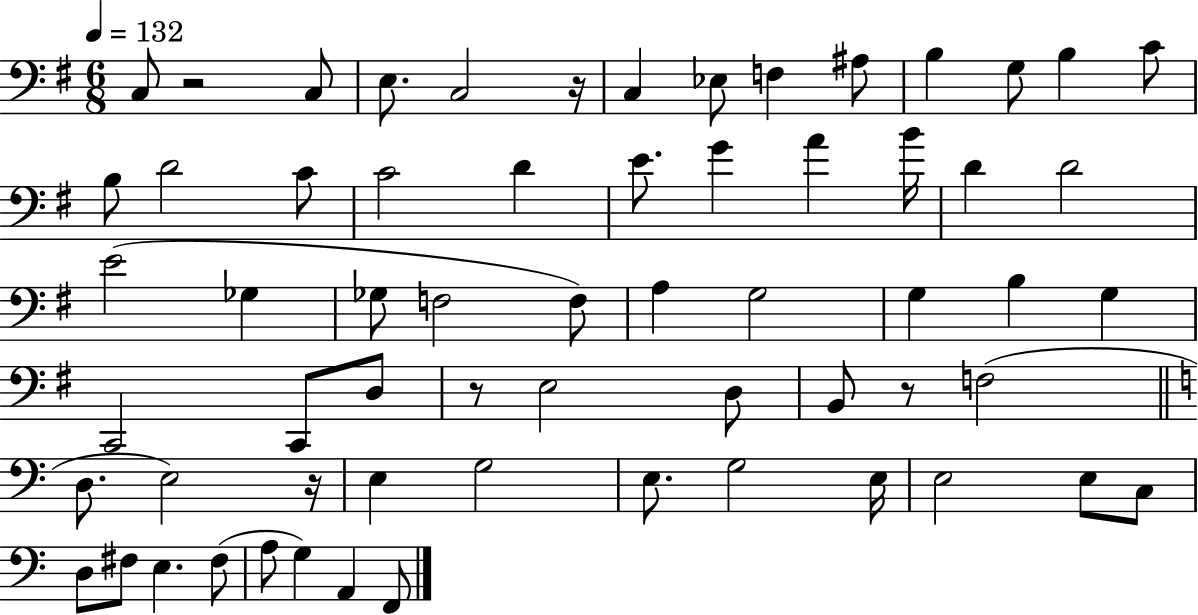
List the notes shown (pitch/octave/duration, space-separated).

C3/e R/h C3/e E3/e. C3/h R/s C3/q Eb3/e F3/q A#3/e B3/q G3/e B3/q C4/e B3/e D4/h C4/e C4/h D4/q E4/e. G4/q A4/q B4/s D4/q D4/h E4/h Gb3/q Gb3/e F3/h F3/e A3/q G3/h G3/q B3/q G3/q C2/h C2/e D3/e R/e E3/h D3/e B2/e R/e F3/h D3/e. E3/h R/s E3/q G3/h E3/e. G3/h E3/s E3/h E3/e C3/e D3/e F#3/e E3/q. F#3/e A3/e G3/q A2/q F2/e